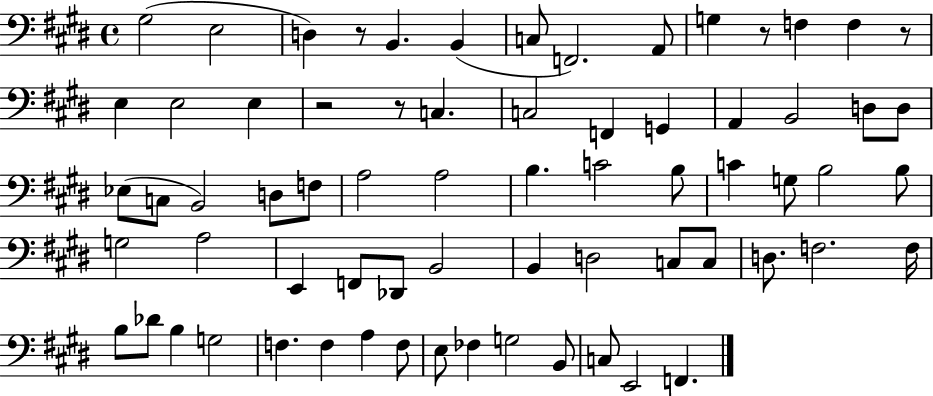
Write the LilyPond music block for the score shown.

{
  \clef bass
  \time 4/4
  \defaultTimeSignature
  \key e \major
  gis2( e2 | d4) r8 b,4. b,4( | c8 f,2.) a,8 | g4 r8 f4 f4 r8 | \break e4 e2 e4 | r2 r8 c4. | c2 f,4 g,4 | a,4 b,2 d8 d8 | \break ees8( c8 b,2) d8 f8 | a2 a2 | b4. c'2 b8 | c'4 g8 b2 b8 | \break g2 a2 | e,4 f,8 des,8 b,2 | b,4 d2 c8 c8 | d8. f2. f16 | \break b8 des'8 b4 g2 | f4. f4 a4 f8 | e8 fes4 g2 b,8 | c8 e,2 f,4. | \break \bar "|."
}